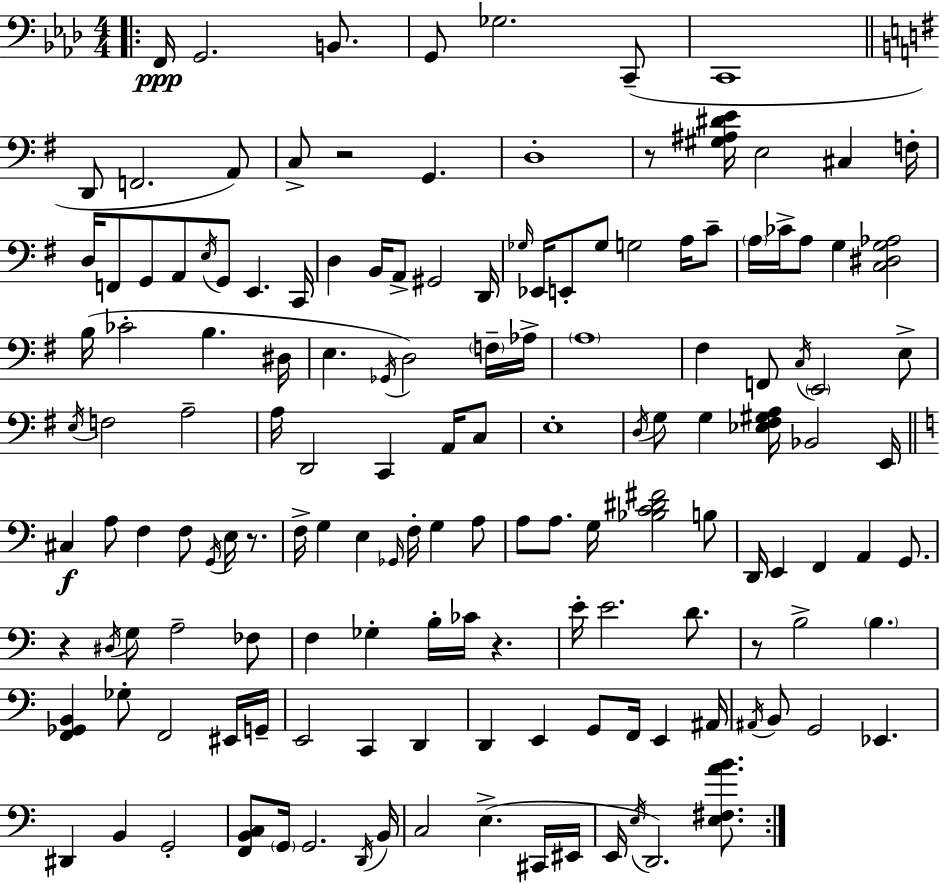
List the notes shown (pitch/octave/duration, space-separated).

F2/s G2/h. B2/e. G2/e Gb3/h. C2/e C2/w D2/e F2/h. A2/e C3/e R/h G2/q. D3/w R/e [G#3,A#3,D#4,E4]/s E3/h C#3/q F3/s D3/s F2/e G2/e A2/e {E3/s} G2/e E2/q. C2/s D3/q B2/s A2/e G#2/h D2/s {Gb3/s} Eb2/s E2/e Gb3/e G3/h A3/s C4/e A3/s Cb4/s A3/e G3/q [C3,D#3,G3,Ab3]/h B3/s Cb4/h B3/q. D#3/s E3/q. {Gb2/s} D3/h F3/s Ab3/s A3/w F#3/q F2/e {C3/s} E2/h E3/e {E3/s} F3/h A3/h A3/s D2/h C2/q A2/s C3/e E3/w {D3/s} G3/e G3/q [Eb3,F#3,G#3,A3]/s Bb2/h E2/s C#3/q A3/e F3/q F3/e {G2/s} E3/s R/e. F3/s G3/q E3/q {Gb2/s} F3/s G3/q A3/e A3/e A3/e. G3/s [Bb3,C4,D#4,F#4]/h B3/e D2/s E2/q F2/q A2/q G2/e. R/q {D#3/s} G3/e A3/h Fb3/e F3/q Gb3/q B3/s Cb4/s R/q. E4/s E4/h. D4/e. R/e B3/h B3/q. [F2,Gb2,B2]/q Gb3/e F2/h E#2/s G2/s E2/h C2/q D2/q D2/q E2/q G2/e F2/s E2/q A#2/s {A#2/s} B2/e G2/h Eb2/q. D#2/q B2/q G2/h [F2,B2,C3]/e G2/s G2/h. {D2/s} B2/s C3/h E3/q. C#2/s E#2/s E2/s {E3/s} D2/h. [E3,F#3,A4,B4]/e.